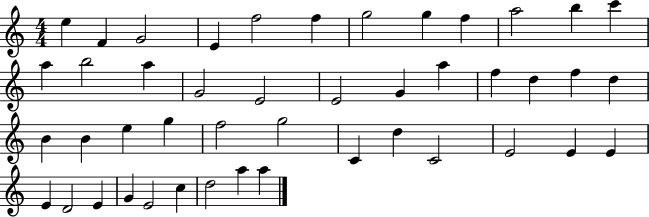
X:1
T:
M:4/4
L:1/8
K:C
e2 F2 G4 | E2 f4 f2 | g4 g2 f2 | a4 b2 c'2 |
a2 b4 a2 | G4 E4 | E4 G2 a2 | f2 d2 f2 d2 |
B2 B2 e2 g2 | f4 g4 | C2 d2 C4 | E4 E2 E2 |
E2 D4 E2 | G2 E4 c2 | d4 a2 a2 |]